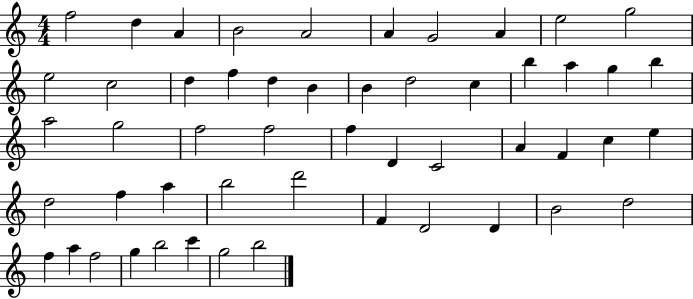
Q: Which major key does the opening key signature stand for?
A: C major